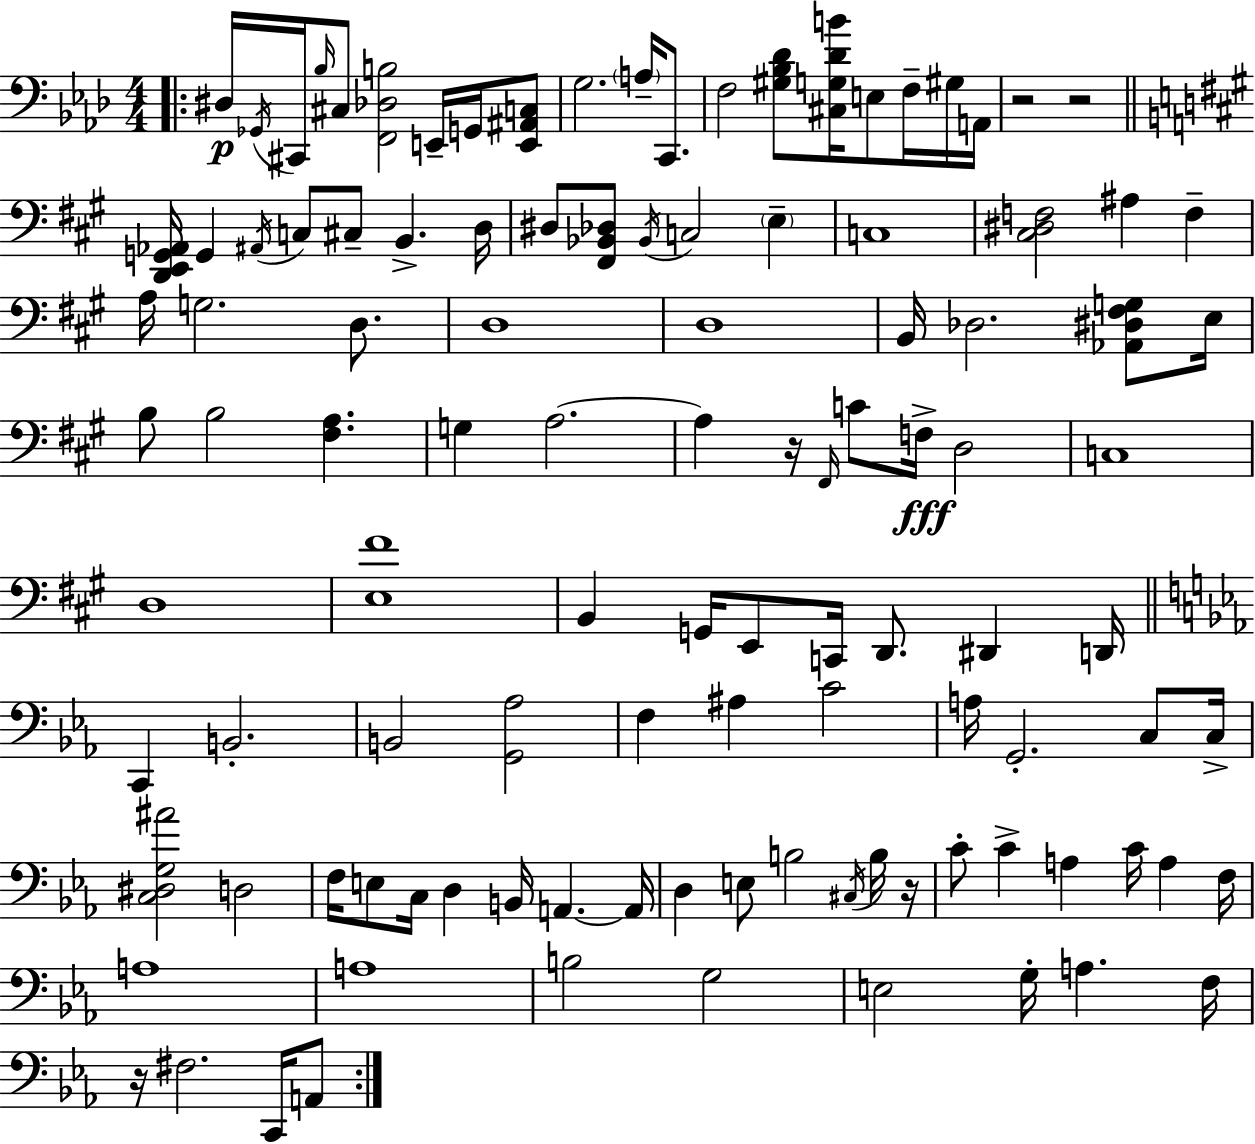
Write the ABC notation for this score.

X:1
T:
M:4/4
L:1/8
K:Ab clef=bass
|: !p!^D,/2 {/_G,,/2} ^C,,/2 {B,/2} ^C, [F,,_D,=B,]4 !tenuto!=E,,/2 =G,,/2 [=E,,^A,,=C,] | G,6 !tenuto!=A,/2 C,,3/2 | F,4 [^G,B,D] [^C,=G,D=B]/2 =E, !tenuto!F,/2 ^G,/2 =A,,/2 | z4 z4 ||
K:A clef=bass
[D,,E,,=G,,_A,,]/2 =G,,2 {/^A,,/2} =C, !tenuto!^C, !accent!B,,3 D,/2 | ^D, [F,,_B,,_D,] {/_B,,/2} =C,4 !tenuto!E,2 | =C,8 | [C,^D,=F,]4 ^A,2 !tenuto!=F,2 |
A,/2 =G,6 D,3/2 | D,8 | D,8 | B,,/2 _D,6 [_A,,^D,F,=G,] E,/2 |
B, B,4 [F,A,]3 | =G,2 A,6- | A,2 z/2 {F,,/2} =C !fff!!accent!=F,/2 D,4 | =C,8 |
D,8 | [E,F]8 | B,,2 =G,,/2 E,, =C,,/2 D,,3/2 ^D,,2 =D,,/2 ||
K:Eb clef=bass
C,,2 .=B,,6 | =B,,4 [G,,A,]4 | F,2 ^A,2 C4 | =A,/2 .G,,6 C, !accent!C,/2 |
[C,^D,G,^A]4 =D,4 | F,/2 =E, C,/2 D,2 =B,,/2 =A,,3- =A,,/2 | D,2 =E, =B,4 {/^C,/2} =B,/2 z/2 | .C !accent!C2 =A,2 C/2 =A,2 F,/2 |
=A,8 | =A,8 | =B,4 G,4 | =E,4 .G,/2 =A,3 F,/2 |
z/2 ^F,6 C,,/2 =A,, :|